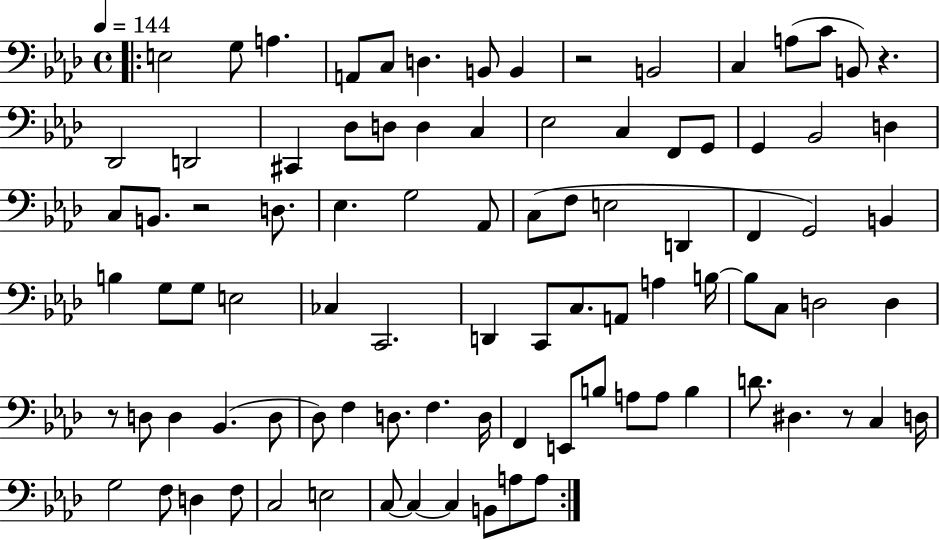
{
  \clef bass
  \time 4/4
  \defaultTimeSignature
  \key aes \major
  \tempo 4 = 144
  \repeat volta 2 { \bar ".|:" e2 g8 a4. | a,8 c8 d4. b,8 b,4 | r2 b,2 | c4 a8( c'8 b,8) r4. | \break des,2 d,2 | cis,4 des8 d8 d4 c4 | ees2 c4 f,8 g,8 | g,4 bes,2 d4 | \break c8 b,8. r2 d8. | ees4. g2 aes,8 | c8( f8 e2 d,4 | f,4 g,2) b,4 | \break b4 g8 g8 e2 | ces4 c,2. | d,4 c,8 c8. a,8 a4 b16~ | b8 c8 d2 d4 | \break r8 d8 d4 bes,4.( d8 | des8) f4 d8. f4. d16 | f,4 e,8 b8 a8 a8 b4 | d'8. dis4. r8 c4 d16 | \break g2 f8 d4 f8 | c2 e2 | c8~ c4~ c4 b,8 a8 a8 | }
}